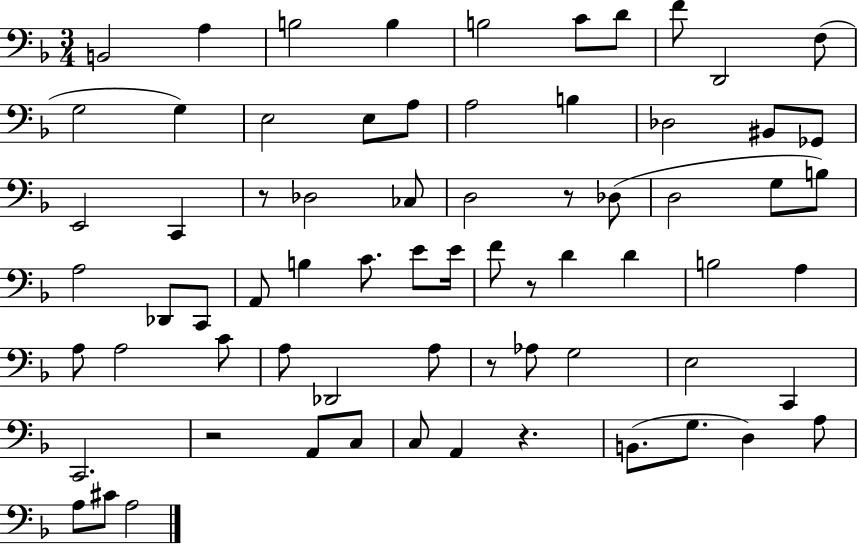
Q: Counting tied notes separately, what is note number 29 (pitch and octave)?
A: B3